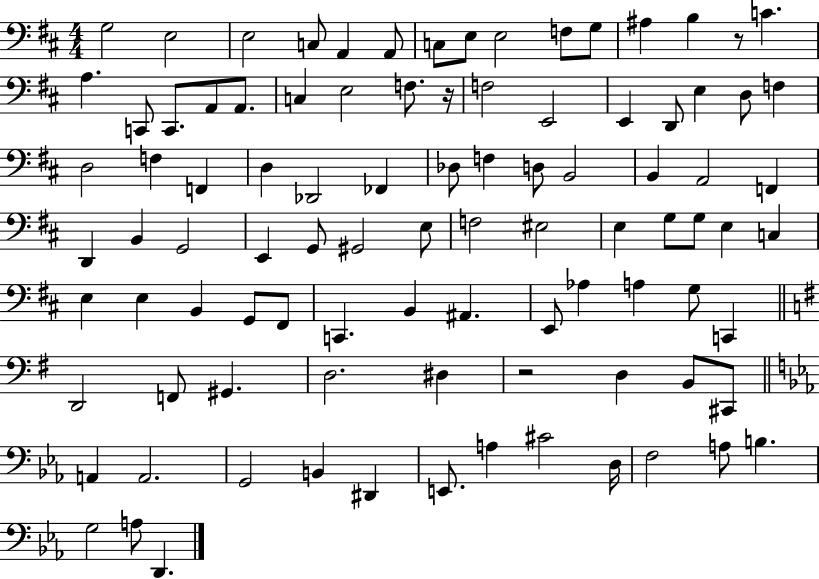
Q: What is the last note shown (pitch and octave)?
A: D2